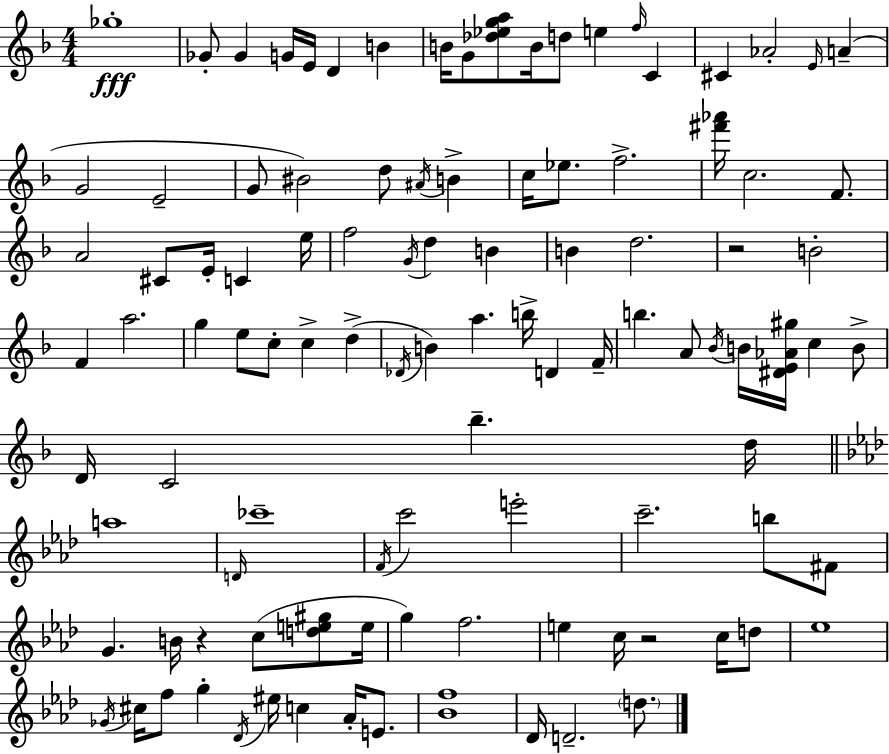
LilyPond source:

{
  \clef treble
  \numericTimeSignature
  \time 4/4
  \key d \minor
  ges''1-.\fff | ges'8-. ges'4 g'16 e'16 d'4 b'4 | b'16 g'8 <des'' ees'' g'' a''>8 b'16 d''8 e''4 \grace { f''16 } c'4 | cis'4 aes'2-. \grace { e'16 }( a'4-- | \break g'2 e'2-- | g'8 bis'2) d''8 \acciaccatura { ais'16 } b'4-> | c''16 ees''8. f''2.-> | <fis''' aes'''>16 c''2. f'8. | \break a'2 cis'8 e'16-. c'4 e''16 | f''2 \acciaccatura { g'16 } d''4 b'4 | b'4 d''2. | r2 b'2-. | \break f'4 a''2. | g''4 e''8 c''8-. c''4-> d''4->( | \acciaccatura { des'16 } b'4) a''4. b''16-> d'4 f'16-- | b''4. a'8 \acciaccatura { bes'16 } b'16 <dis' e' aes' gis''>16 c''4 b'8-> | \break d'16 c'2 bes''4.-- d''16 | \bar "||" \break \key f \minor a''1 | \grace { d'16 } ces'''1-- | \acciaccatura { f'16 } c'''2 e'''2-. | c'''2.-- b''8 fis'8 | \break g'4. b'16 r4 c''8( <d'' e'' gis''>8 e''16 | g''4) f''2. | e''4 c''16 r2 c''16 d''8 | ees''1 | \break \acciaccatura { ges'16 } cis''16 f''8 g''4-. \acciaccatura { des'16 } eis''16 c''4 aes'16-. e'8. | <bes' f''>1 | des'16 d'2.-- \parenthesize d''8. | \bar "|."
}